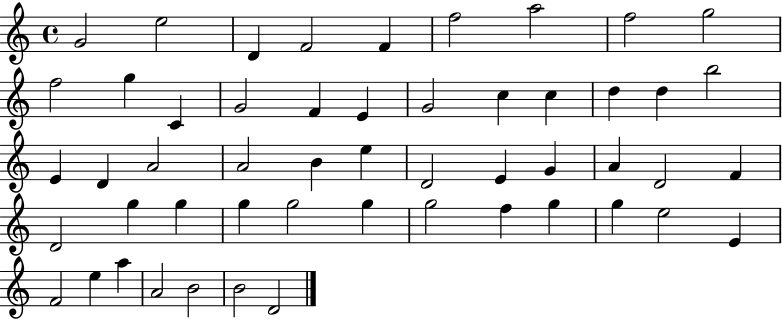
{
  \clef treble
  \time 4/4
  \defaultTimeSignature
  \key c \major
  g'2 e''2 | d'4 f'2 f'4 | f''2 a''2 | f''2 g''2 | \break f''2 g''4 c'4 | g'2 f'4 e'4 | g'2 c''4 c''4 | d''4 d''4 b''2 | \break e'4 d'4 a'2 | a'2 b'4 e''4 | d'2 e'4 g'4 | a'4 d'2 f'4 | \break d'2 g''4 g''4 | g''4 g''2 g''4 | g''2 f''4 g''4 | g''4 e''2 e'4 | \break f'2 e''4 a''4 | a'2 b'2 | b'2 d'2 | \bar "|."
}